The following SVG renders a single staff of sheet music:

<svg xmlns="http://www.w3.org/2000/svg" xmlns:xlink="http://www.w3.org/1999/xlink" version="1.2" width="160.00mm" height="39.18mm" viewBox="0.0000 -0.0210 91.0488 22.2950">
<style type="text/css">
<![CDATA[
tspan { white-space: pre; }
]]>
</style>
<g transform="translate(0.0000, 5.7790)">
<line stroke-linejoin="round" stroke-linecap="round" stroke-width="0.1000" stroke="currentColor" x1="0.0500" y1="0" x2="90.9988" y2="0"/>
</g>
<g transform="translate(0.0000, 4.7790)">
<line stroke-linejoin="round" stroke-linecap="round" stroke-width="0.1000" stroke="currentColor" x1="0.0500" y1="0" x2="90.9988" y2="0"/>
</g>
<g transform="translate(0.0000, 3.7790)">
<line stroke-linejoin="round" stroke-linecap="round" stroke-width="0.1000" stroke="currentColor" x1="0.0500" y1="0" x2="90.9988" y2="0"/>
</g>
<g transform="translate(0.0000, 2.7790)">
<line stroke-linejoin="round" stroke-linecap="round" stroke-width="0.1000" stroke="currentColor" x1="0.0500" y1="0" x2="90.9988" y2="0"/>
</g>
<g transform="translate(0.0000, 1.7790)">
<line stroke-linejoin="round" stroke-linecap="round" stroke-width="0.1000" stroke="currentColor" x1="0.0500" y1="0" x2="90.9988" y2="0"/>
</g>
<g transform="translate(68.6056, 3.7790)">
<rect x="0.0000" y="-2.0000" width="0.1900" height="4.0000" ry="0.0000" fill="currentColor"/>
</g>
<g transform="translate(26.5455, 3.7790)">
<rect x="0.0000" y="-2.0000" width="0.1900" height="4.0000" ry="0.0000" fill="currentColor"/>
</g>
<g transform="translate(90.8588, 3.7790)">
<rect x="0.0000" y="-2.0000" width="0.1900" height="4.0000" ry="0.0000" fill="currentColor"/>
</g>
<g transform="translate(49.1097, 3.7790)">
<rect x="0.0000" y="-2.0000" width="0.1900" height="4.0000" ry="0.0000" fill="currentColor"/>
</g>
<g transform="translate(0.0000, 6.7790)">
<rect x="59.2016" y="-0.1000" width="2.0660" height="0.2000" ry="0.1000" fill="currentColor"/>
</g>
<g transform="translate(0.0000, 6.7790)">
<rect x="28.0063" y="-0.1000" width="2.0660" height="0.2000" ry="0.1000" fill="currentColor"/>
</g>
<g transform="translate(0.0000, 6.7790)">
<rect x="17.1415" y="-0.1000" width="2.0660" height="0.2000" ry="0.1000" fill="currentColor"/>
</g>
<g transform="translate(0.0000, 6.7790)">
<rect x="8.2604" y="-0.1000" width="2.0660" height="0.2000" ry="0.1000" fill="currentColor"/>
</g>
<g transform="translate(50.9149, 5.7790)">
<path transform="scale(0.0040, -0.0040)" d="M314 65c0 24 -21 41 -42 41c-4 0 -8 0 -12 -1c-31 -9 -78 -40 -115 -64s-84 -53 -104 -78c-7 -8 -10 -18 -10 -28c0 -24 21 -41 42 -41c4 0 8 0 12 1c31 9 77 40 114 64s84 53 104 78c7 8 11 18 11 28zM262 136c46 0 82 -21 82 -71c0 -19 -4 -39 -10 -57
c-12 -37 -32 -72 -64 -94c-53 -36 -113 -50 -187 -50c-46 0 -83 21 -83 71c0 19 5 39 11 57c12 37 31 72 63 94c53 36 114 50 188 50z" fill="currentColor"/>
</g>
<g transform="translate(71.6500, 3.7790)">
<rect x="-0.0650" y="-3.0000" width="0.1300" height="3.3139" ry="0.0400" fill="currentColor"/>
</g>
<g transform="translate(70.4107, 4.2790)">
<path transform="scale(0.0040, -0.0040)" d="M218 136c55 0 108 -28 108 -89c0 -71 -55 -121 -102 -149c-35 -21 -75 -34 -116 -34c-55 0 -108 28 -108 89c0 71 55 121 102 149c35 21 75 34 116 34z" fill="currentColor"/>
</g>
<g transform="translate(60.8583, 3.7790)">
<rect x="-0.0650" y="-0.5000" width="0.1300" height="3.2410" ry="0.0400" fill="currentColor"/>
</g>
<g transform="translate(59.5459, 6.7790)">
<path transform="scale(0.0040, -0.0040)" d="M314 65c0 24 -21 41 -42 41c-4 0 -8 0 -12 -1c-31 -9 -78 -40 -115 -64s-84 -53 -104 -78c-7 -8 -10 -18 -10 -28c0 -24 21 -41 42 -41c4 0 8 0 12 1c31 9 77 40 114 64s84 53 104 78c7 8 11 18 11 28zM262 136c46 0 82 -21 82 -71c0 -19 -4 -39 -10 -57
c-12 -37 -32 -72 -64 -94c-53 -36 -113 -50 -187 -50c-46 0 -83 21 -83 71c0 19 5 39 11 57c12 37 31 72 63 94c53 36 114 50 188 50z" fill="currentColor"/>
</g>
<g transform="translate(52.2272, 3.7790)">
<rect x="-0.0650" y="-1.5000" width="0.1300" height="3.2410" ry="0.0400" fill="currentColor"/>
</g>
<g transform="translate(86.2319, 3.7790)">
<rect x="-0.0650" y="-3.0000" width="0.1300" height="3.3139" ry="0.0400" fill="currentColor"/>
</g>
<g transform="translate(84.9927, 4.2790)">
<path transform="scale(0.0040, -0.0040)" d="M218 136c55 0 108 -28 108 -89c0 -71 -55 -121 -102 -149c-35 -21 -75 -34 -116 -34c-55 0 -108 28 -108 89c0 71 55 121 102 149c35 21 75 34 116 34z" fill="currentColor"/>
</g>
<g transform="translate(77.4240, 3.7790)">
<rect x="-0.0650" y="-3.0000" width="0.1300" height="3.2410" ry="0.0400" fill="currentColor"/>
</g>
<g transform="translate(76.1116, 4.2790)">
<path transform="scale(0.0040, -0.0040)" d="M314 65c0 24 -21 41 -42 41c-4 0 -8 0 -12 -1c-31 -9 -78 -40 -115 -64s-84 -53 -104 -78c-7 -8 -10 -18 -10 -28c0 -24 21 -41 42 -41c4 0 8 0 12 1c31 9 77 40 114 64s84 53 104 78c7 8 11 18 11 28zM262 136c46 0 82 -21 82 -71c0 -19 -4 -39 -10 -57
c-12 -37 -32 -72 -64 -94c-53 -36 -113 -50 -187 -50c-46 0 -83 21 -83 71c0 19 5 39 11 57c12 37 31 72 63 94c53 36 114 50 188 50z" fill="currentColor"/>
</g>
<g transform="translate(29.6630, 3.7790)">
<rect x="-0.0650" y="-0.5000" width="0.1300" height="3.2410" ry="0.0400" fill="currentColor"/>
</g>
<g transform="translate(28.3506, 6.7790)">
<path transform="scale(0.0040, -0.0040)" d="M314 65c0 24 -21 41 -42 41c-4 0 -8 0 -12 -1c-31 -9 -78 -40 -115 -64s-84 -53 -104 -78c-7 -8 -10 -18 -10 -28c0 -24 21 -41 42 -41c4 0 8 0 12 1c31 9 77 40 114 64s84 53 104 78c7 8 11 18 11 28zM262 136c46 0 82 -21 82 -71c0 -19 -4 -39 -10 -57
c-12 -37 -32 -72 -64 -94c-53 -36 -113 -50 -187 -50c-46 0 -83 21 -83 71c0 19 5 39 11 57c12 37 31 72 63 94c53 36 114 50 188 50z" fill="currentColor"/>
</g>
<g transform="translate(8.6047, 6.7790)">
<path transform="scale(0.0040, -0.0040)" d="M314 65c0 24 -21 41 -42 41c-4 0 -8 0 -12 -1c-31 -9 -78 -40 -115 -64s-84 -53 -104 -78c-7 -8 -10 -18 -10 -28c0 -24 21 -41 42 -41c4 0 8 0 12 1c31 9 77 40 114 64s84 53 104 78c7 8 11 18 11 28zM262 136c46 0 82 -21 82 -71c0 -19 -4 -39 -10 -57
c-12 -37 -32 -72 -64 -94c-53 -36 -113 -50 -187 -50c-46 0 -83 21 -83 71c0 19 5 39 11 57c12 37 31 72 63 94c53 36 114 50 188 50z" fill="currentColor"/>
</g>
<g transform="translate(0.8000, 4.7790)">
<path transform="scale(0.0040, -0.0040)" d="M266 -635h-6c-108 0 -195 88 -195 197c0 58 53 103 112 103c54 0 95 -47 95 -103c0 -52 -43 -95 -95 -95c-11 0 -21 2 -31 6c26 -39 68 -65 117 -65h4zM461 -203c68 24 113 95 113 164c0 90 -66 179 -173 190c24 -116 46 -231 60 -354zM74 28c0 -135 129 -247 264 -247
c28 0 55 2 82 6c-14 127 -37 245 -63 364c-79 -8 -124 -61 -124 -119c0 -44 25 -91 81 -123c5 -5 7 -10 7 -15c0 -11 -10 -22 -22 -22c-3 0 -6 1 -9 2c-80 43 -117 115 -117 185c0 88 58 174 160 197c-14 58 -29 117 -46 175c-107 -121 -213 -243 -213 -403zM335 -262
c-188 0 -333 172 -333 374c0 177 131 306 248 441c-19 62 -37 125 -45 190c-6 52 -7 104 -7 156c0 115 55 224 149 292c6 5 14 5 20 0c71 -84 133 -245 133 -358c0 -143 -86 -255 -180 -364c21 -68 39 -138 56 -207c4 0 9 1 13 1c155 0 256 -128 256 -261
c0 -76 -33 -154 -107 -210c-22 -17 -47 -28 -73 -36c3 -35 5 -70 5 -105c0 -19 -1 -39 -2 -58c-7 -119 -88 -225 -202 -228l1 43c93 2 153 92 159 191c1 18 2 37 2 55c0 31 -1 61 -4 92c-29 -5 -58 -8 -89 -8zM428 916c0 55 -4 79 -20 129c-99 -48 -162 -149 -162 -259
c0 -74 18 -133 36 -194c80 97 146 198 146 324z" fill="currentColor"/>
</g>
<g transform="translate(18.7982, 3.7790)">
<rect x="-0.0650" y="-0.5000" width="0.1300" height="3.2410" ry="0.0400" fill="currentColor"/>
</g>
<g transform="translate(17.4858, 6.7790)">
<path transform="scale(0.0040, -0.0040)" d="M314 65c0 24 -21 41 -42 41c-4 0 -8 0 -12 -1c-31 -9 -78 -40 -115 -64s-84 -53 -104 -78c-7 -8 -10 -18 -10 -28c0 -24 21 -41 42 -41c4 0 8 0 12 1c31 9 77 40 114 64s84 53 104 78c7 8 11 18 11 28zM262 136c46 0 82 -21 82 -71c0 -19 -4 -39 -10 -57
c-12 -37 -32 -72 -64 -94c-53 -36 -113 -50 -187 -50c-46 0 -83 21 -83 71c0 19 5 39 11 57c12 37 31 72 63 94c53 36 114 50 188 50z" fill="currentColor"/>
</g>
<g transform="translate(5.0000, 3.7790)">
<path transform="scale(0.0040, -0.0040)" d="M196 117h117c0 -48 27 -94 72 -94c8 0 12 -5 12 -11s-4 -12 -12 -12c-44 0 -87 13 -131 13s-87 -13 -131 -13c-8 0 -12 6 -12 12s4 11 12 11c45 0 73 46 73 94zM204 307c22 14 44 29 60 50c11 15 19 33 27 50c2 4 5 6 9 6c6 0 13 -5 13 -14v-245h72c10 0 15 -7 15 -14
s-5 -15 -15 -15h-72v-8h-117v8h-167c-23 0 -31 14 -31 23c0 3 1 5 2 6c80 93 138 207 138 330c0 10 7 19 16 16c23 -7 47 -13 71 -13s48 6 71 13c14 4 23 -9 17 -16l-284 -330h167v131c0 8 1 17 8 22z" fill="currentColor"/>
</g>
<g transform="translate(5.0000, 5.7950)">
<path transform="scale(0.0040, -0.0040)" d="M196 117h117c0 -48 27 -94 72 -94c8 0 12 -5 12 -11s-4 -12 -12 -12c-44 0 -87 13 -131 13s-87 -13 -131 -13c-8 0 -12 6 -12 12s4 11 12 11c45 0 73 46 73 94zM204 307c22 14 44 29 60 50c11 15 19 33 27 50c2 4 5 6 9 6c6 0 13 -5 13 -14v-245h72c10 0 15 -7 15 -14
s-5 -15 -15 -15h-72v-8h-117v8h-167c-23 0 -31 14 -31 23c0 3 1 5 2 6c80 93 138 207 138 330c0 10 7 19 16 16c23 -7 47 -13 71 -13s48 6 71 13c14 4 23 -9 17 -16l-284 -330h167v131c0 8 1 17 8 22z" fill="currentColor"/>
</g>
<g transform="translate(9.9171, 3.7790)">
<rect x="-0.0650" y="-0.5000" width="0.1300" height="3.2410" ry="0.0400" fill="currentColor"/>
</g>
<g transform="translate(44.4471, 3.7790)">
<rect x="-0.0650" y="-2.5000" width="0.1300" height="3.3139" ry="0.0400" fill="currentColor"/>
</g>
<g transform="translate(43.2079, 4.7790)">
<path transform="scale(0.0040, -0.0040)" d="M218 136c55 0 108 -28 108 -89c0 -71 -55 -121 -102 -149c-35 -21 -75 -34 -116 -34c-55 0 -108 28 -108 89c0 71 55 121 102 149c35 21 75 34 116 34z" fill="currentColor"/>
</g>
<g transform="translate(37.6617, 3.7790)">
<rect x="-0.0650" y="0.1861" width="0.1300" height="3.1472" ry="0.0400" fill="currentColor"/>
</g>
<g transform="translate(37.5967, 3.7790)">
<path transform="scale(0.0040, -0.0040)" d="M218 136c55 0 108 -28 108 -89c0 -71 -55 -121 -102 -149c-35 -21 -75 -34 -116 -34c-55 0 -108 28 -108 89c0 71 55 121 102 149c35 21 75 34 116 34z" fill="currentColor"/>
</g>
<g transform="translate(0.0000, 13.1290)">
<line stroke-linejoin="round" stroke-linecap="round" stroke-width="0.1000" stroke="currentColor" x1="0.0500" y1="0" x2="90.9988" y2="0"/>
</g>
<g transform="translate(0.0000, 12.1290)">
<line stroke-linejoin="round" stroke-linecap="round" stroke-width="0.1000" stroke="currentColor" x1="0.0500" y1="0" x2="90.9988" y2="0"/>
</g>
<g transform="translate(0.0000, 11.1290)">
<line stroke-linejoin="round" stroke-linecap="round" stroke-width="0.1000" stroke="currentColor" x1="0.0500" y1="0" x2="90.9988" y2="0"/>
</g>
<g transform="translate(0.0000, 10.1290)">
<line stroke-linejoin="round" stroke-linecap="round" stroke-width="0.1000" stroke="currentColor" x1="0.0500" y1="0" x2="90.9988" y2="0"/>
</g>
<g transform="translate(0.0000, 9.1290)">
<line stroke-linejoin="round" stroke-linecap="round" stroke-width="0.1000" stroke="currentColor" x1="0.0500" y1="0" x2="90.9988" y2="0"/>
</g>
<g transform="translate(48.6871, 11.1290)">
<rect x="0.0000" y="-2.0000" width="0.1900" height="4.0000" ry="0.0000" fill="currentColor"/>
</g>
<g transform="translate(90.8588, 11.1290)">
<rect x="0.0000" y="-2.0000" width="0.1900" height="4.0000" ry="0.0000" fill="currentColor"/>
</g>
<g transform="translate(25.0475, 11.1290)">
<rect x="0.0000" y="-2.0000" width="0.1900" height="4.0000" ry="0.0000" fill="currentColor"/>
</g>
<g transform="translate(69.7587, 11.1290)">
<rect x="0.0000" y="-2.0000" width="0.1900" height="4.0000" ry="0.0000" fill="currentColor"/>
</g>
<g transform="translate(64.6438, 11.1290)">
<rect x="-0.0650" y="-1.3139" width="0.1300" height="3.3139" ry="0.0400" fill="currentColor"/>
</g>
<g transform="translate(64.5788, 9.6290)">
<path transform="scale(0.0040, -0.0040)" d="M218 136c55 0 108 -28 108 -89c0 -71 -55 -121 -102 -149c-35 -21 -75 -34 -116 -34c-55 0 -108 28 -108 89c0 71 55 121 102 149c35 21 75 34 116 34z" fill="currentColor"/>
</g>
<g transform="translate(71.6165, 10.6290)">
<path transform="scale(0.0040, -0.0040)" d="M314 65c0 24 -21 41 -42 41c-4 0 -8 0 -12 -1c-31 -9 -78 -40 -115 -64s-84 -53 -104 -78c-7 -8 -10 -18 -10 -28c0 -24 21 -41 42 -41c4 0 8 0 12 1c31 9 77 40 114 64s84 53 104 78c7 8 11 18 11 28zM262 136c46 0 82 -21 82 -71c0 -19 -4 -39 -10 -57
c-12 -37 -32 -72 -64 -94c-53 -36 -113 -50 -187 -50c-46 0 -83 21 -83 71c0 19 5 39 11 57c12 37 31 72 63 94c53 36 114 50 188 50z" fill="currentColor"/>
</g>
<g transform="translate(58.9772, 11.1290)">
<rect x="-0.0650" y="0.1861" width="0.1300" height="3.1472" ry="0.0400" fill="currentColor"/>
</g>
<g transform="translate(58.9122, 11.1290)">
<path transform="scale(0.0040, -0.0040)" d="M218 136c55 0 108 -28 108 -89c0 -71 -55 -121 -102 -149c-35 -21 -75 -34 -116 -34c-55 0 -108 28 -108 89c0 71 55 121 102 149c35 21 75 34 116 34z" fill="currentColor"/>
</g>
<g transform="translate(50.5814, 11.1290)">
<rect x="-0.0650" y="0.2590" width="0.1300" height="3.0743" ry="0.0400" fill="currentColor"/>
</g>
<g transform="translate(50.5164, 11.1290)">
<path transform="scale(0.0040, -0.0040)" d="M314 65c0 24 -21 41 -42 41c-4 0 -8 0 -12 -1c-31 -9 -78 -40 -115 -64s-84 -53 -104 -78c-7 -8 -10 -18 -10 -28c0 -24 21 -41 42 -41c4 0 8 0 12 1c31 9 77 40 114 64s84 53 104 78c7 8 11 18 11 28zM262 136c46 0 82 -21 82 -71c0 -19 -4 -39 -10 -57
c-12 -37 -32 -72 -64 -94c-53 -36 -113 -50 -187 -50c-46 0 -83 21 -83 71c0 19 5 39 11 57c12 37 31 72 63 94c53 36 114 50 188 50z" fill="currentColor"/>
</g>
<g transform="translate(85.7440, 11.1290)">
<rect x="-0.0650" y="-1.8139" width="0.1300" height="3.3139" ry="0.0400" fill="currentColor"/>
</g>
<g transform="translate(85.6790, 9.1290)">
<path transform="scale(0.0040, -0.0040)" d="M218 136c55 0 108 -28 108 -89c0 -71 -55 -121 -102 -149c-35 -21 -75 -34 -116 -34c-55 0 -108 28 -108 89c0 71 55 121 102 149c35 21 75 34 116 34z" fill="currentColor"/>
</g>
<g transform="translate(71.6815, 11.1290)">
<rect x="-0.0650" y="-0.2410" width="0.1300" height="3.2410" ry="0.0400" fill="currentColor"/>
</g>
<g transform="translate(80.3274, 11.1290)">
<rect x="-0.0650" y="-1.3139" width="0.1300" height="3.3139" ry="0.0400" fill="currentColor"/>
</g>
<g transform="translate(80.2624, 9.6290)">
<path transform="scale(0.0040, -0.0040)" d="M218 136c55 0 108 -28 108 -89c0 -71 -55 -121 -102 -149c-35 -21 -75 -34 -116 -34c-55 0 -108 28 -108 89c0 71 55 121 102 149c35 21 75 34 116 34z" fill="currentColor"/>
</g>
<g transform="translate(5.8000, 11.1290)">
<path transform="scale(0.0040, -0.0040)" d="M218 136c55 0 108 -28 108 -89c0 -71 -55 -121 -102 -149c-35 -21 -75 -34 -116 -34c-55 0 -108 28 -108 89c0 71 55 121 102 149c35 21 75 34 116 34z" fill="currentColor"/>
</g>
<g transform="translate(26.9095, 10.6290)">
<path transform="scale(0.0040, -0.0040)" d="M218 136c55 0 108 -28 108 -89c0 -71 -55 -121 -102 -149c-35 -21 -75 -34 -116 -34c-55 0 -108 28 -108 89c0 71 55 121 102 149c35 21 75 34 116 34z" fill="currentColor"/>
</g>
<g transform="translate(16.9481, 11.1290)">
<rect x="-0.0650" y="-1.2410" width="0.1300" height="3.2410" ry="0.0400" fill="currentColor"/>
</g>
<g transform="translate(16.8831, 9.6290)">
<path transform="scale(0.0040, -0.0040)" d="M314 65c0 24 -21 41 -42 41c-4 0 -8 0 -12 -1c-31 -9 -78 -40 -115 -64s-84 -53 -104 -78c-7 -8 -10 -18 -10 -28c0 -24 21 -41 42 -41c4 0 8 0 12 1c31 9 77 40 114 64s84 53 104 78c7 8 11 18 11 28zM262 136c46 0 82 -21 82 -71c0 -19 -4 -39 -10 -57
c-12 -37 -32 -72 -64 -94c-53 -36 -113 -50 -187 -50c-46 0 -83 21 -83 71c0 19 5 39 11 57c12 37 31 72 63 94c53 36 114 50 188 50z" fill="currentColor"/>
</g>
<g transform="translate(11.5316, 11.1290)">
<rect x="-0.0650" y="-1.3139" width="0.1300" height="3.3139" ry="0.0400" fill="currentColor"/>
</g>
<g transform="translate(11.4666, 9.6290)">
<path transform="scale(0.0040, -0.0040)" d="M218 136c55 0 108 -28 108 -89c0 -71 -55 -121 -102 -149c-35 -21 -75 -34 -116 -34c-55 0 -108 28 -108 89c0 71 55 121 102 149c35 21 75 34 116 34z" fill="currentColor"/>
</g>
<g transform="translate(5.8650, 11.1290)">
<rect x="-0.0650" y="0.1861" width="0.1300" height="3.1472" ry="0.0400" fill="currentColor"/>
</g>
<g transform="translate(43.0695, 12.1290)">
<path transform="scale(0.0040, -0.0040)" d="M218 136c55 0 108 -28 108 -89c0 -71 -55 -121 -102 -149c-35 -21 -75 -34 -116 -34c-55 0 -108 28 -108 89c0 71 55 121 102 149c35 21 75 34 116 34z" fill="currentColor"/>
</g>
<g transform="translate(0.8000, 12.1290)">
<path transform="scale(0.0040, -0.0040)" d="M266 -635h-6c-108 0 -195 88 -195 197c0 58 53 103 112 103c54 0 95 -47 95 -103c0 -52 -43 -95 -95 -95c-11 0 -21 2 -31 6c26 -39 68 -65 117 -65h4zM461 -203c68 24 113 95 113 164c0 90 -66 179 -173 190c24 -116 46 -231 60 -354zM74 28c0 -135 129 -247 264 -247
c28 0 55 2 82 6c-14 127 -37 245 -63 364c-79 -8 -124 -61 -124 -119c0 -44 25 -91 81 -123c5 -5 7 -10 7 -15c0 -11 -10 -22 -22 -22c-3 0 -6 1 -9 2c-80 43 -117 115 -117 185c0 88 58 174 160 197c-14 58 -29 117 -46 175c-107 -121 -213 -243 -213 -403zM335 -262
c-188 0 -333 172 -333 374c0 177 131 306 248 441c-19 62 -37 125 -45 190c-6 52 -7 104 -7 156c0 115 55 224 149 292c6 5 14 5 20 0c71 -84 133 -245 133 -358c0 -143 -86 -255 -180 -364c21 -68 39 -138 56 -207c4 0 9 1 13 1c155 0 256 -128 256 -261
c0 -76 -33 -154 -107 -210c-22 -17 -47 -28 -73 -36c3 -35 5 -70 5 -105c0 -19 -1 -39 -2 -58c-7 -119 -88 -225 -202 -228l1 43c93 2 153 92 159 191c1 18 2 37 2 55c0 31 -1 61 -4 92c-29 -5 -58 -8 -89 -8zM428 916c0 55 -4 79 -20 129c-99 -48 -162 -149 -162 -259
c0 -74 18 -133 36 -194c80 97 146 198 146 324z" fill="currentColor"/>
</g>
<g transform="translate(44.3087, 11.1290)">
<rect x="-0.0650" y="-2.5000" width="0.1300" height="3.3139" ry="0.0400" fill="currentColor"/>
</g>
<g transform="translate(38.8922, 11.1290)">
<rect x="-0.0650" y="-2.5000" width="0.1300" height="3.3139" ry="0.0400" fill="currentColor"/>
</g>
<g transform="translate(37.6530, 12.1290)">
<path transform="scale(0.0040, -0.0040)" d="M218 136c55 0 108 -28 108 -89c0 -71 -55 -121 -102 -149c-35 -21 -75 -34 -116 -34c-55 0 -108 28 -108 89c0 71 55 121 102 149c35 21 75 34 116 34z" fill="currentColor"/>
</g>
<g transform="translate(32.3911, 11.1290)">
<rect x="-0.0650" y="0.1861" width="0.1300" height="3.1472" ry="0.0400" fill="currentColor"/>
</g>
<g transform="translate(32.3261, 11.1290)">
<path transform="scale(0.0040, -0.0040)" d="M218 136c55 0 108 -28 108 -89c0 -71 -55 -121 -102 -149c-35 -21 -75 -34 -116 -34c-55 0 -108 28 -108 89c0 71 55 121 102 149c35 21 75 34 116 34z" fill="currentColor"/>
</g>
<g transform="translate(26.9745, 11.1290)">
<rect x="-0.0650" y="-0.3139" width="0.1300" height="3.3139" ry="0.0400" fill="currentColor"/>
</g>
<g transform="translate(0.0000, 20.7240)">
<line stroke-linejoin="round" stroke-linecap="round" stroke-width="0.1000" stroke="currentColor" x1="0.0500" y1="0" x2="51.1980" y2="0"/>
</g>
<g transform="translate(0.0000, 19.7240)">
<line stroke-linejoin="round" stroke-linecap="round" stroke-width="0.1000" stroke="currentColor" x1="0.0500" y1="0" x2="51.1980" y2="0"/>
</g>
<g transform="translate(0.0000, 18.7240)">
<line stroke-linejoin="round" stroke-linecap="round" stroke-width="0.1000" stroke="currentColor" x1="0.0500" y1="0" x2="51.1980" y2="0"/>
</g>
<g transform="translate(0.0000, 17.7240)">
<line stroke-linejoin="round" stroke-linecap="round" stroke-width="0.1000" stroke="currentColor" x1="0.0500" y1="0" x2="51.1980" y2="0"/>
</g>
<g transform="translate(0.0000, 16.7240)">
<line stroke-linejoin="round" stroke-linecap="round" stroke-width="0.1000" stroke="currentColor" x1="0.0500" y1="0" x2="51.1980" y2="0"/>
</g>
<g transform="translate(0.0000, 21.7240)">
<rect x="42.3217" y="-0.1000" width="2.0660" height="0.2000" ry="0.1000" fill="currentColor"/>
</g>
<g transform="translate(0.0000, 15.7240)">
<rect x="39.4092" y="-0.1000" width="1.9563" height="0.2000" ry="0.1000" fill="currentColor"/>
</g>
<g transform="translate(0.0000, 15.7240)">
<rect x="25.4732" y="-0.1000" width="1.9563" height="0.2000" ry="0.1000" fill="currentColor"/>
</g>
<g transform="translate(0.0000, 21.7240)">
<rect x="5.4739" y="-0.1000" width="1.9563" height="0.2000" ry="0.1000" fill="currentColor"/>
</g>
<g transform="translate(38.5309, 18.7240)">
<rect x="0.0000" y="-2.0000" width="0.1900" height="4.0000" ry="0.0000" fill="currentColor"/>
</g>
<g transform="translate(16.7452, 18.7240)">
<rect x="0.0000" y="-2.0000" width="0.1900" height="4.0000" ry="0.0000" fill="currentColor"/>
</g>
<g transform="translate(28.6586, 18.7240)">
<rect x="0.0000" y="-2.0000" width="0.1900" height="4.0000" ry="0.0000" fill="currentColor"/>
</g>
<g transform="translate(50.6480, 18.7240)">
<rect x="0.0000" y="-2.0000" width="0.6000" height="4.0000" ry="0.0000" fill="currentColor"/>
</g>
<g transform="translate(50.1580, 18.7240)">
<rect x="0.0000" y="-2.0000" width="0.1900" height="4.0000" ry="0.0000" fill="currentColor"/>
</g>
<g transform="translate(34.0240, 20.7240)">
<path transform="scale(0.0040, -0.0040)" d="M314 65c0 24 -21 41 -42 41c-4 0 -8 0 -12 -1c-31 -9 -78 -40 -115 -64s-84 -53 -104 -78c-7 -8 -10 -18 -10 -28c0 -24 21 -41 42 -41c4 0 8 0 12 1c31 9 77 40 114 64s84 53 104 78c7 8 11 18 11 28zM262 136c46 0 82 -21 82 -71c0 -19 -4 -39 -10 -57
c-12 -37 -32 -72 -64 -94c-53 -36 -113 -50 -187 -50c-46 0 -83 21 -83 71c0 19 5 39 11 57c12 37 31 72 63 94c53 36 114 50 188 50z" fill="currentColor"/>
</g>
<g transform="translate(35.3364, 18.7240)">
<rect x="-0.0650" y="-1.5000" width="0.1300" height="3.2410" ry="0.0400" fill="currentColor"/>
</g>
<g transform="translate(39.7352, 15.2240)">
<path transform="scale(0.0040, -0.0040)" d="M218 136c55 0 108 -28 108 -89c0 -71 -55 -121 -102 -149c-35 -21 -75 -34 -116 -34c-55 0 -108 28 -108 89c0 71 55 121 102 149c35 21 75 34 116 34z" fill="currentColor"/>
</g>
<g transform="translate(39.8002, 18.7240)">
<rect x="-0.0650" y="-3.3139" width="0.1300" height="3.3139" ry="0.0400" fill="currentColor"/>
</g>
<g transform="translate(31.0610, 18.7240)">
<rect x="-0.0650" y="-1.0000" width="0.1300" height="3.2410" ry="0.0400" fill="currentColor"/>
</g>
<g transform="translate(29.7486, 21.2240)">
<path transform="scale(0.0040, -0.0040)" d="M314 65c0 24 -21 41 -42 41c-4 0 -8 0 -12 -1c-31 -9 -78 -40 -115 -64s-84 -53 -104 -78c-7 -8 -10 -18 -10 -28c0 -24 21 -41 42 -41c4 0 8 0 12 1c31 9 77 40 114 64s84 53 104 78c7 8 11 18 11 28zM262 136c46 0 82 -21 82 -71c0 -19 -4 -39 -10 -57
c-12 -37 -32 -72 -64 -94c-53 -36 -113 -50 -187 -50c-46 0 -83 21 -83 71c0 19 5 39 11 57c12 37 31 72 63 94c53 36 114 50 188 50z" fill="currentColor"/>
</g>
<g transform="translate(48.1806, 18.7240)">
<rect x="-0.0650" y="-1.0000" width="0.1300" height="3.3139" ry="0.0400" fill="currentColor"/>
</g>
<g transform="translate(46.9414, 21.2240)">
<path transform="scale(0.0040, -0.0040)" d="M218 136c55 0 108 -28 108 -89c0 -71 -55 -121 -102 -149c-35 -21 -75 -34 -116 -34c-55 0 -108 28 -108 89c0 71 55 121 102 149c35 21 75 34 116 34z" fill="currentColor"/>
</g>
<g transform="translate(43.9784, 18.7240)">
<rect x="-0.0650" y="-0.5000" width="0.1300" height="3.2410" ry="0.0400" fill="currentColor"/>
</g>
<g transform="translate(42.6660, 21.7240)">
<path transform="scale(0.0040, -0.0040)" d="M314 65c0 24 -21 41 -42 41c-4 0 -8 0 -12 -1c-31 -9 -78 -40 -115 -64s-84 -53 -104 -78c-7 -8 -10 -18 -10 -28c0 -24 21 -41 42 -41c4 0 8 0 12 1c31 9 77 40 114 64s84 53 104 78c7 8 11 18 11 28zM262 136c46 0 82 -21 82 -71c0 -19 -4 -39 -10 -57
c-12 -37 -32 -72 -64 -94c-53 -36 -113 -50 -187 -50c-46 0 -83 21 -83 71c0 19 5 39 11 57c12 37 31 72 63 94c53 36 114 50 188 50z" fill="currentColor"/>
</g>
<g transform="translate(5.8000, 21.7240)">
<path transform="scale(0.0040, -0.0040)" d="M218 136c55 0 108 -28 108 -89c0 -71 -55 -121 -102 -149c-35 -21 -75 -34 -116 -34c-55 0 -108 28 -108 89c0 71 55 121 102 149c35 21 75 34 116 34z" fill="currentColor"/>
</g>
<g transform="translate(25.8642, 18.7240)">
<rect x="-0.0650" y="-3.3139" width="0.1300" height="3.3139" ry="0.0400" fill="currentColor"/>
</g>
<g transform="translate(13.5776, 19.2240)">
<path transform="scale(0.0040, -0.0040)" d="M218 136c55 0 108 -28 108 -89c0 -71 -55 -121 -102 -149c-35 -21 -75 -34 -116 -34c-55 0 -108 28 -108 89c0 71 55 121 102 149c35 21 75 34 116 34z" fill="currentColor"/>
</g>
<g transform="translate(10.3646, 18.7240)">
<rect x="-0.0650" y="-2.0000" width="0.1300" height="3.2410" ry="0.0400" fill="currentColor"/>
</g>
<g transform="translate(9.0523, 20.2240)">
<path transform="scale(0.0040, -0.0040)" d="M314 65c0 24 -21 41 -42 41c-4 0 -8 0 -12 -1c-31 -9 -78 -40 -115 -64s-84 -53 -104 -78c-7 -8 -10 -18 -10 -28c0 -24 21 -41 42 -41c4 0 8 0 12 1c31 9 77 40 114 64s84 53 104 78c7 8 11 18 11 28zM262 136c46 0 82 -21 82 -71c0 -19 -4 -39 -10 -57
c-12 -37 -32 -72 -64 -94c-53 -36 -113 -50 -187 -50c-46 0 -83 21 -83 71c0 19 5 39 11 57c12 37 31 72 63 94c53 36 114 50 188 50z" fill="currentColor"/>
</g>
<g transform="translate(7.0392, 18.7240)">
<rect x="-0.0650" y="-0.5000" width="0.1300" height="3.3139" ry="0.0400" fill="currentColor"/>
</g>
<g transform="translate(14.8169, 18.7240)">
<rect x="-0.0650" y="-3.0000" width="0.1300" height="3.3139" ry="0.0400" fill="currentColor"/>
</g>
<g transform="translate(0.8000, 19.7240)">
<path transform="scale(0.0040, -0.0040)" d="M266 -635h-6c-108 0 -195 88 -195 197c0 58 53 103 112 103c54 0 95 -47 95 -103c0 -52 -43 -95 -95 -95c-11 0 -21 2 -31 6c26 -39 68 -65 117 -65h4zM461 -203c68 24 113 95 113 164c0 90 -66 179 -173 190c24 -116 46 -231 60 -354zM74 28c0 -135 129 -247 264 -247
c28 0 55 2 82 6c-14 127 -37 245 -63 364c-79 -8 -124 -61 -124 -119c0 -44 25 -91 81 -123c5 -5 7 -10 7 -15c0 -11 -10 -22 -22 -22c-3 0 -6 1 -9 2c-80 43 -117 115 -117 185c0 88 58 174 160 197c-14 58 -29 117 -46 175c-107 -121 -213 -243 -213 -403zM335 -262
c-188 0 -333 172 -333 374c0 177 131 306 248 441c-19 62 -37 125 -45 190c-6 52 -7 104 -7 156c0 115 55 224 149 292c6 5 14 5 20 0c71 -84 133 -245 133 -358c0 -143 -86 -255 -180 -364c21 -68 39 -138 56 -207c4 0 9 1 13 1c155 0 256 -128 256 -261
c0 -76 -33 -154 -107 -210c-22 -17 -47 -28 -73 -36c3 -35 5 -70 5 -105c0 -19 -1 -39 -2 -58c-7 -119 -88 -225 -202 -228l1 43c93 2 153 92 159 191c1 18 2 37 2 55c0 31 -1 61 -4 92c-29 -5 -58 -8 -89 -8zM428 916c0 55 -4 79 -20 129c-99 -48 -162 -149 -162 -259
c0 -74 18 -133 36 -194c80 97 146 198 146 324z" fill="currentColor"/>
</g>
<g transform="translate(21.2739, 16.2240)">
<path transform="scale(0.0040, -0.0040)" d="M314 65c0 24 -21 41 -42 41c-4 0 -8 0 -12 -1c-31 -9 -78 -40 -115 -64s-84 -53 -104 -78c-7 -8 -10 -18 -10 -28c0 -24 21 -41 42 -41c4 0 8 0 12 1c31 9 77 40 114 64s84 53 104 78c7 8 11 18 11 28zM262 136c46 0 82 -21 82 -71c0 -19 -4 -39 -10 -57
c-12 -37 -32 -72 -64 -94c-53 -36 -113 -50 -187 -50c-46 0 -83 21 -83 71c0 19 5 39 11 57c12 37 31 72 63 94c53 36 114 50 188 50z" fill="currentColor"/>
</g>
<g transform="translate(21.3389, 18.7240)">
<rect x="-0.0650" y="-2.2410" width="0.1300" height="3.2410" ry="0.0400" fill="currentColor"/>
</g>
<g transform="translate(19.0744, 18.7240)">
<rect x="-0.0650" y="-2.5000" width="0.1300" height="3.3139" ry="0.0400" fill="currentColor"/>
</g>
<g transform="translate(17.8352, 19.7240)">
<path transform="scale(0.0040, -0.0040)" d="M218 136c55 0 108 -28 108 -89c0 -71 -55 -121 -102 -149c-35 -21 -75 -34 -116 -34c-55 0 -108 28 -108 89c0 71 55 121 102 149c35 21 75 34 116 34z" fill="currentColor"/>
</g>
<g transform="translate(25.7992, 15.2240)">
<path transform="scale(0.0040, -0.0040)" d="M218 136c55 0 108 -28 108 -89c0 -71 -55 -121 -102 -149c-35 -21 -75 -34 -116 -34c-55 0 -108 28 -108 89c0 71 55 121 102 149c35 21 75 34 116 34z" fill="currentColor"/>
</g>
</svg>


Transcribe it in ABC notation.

X:1
T:
M:4/4
L:1/8
K:C
C4 C4 | C4 B2 G2 | E4 C4 | A2 A4 A2 |
B2 e2 e4 | c2 B2 G2 G2 | B4 B2 e2 | c4 e2 f2 |
C2 F4 A2 | G2 g4 b2 | D4 E4 | b2 C4 D2 |]